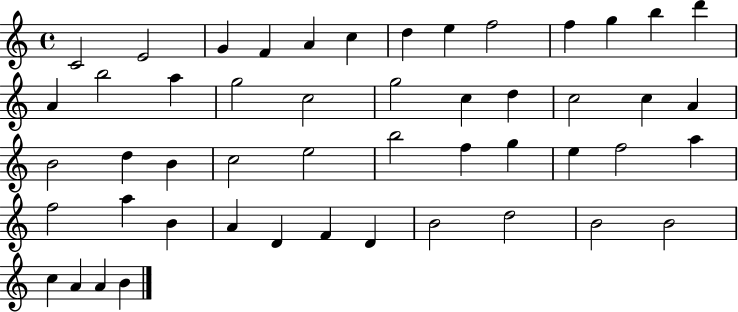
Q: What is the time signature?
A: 4/4